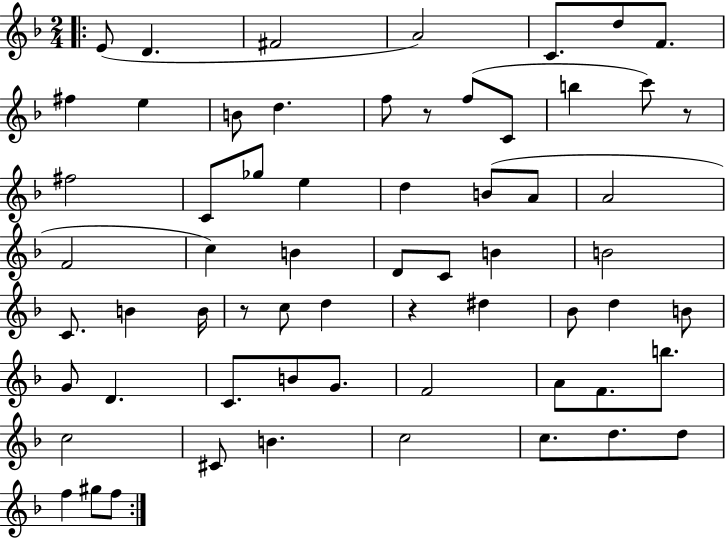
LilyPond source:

{
  \clef treble
  \numericTimeSignature
  \time 2/4
  \key f \major
  \repeat volta 2 { \bar ".|:" e'8( d'4. | fis'2 | a'2) | c'8. d''8 f'8. | \break fis''4 e''4 | b'8 d''4. | f''8 r8 f''8( c'8 | b''4 c'''8) r8 | \break fis''2 | c'8 ges''8 e''4 | d''4 b'8( a'8 | a'2 | \break f'2 | c''4) b'4 | d'8 c'8 b'4 | b'2 | \break c'8. b'4 b'16 | r8 c''8 d''4 | r4 dis''4 | bes'8 d''4 b'8 | \break g'8 d'4. | c'8. b'8 g'8. | f'2 | a'8 f'8. b''8. | \break c''2 | cis'8 b'4. | c''2 | c''8. d''8. d''8 | \break f''4 gis''8 f''8 | }
}